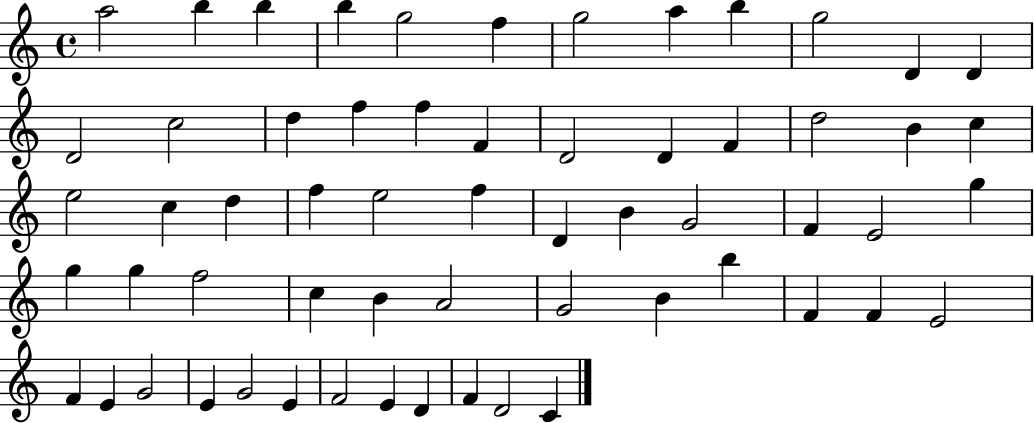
X:1
T:
M:C
L:1/8
K:C
a4 b2 b2 | b2 g4 f2 | g4 a2 b2 | g4 D2 D2 |
D4 c4 | d2 f2 f2 F2 | D4 D2 F2 | d4 B2 c2 |
e4 c2 d2 | f2 e4 f2 | D2 B2 G4 | F2 E4 g2 |
g2 g2 f4 | c2 B2 A4 | G4 B2 b2 | F2 F2 E4 |
F2 E2 G4 | E2 G4 E2 | F4 E2 D2 | F2 D4 C2 |]